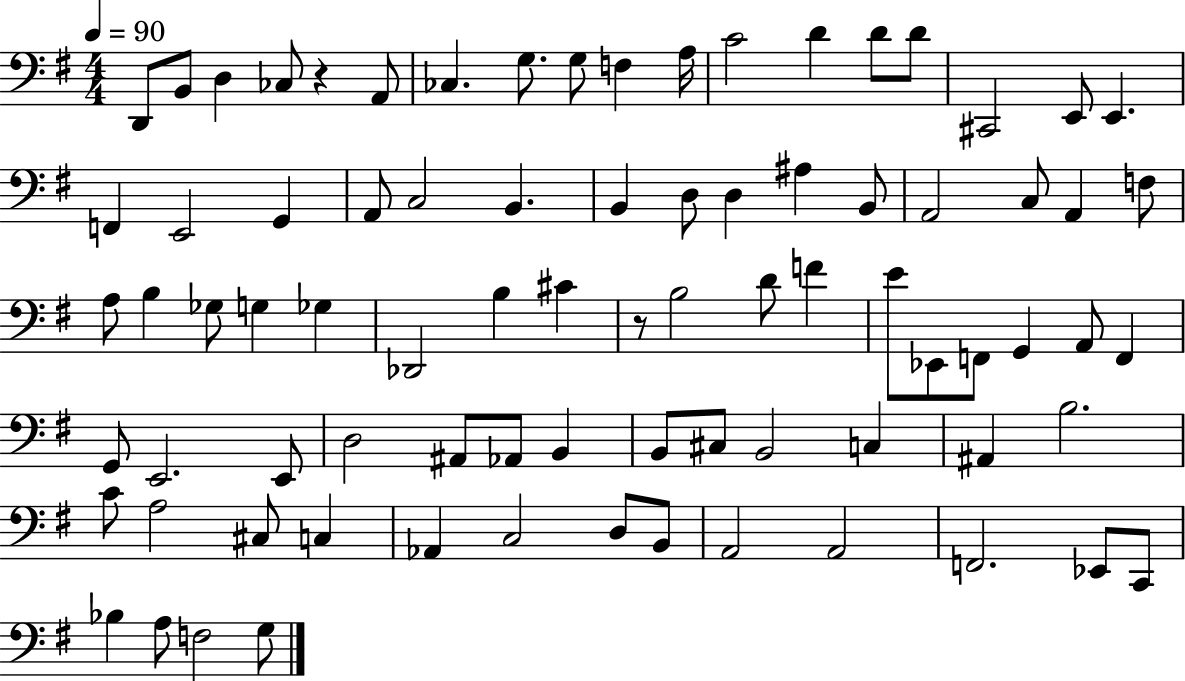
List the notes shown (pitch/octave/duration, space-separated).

D2/e B2/e D3/q Cb3/e R/q A2/e Cb3/q. G3/e. G3/e F3/q A3/s C4/h D4/q D4/e D4/e C#2/h E2/e E2/q. F2/q E2/h G2/q A2/e C3/h B2/q. B2/q D3/e D3/q A#3/q B2/e A2/h C3/e A2/q F3/e A3/e B3/q Gb3/e G3/q Gb3/q Db2/h B3/q C#4/q R/e B3/h D4/e F4/q E4/e Eb2/e F2/e G2/q A2/e F2/q G2/e E2/h. E2/e D3/h A#2/e Ab2/e B2/q B2/e C#3/e B2/h C3/q A#2/q B3/h. C4/e A3/h C#3/e C3/q Ab2/q C3/h D3/e B2/e A2/h A2/h F2/h. Eb2/e C2/e Bb3/q A3/e F3/h G3/e